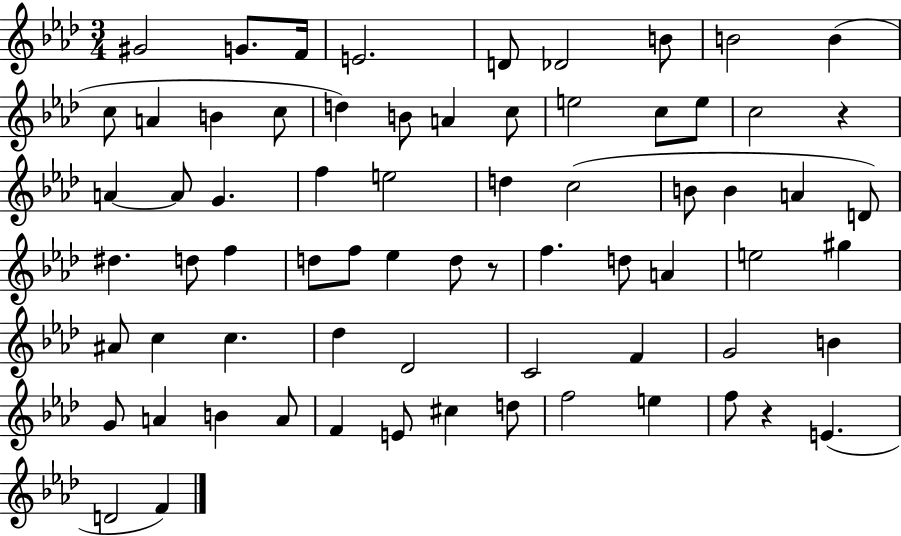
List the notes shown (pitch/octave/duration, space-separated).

G#4/h G4/e. F4/s E4/h. D4/e Db4/h B4/e B4/h B4/q C5/e A4/q B4/q C5/e D5/q B4/e A4/q C5/e E5/h C5/e E5/e C5/h R/q A4/q A4/e G4/q. F5/q E5/h D5/q C5/h B4/e B4/q A4/q D4/e D#5/q. D5/e F5/q D5/e F5/e Eb5/q D5/e R/e F5/q. D5/e A4/q E5/h G#5/q A#4/e C5/q C5/q. Db5/q Db4/h C4/h F4/q G4/h B4/q G4/e A4/q B4/q A4/e F4/q E4/e C#5/q D5/e F5/h E5/q F5/e R/q E4/q. D4/h F4/q